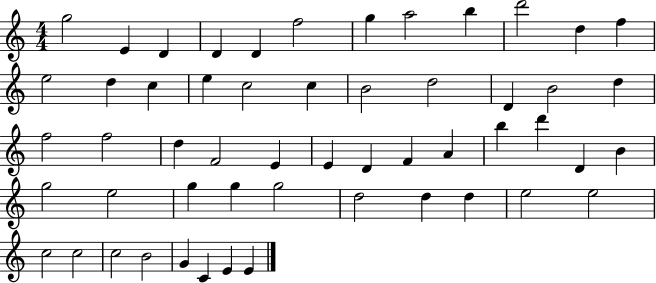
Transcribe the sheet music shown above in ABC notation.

X:1
T:
M:4/4
L:1/8
K:C
g4 E2 D2 | D2 D2 f4 | g2 a4 b2 | d'4 d2 f2 |
e4 d2 c2 | e2 c4 c2 | B4 d4 | D2 B4 d2 |
f4 f4 | d2 F4 E2 | E2 D2 F2 A2 | b2 d'2 D2 B2 |
g4 e4 | g2 g2 g4 | d4 d2 d2 | e4 e4 |
c4 c4 | c4 B4 | G2 C2 E2 E2 |]